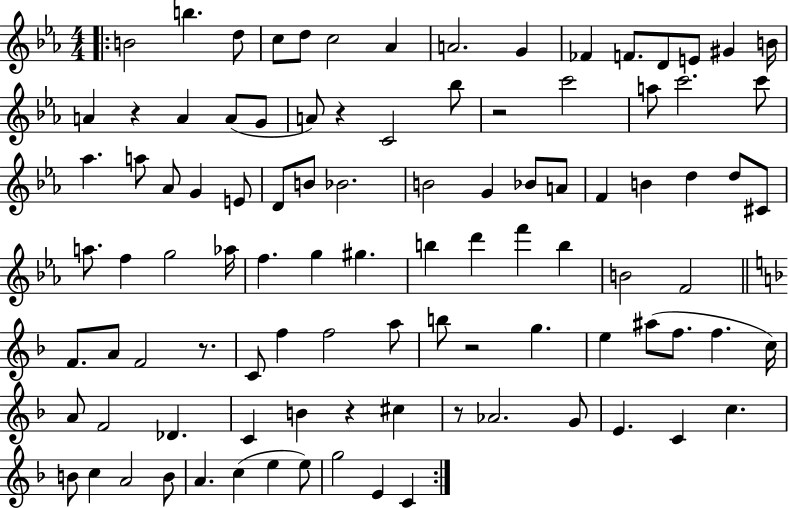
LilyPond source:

{
  \clef treble
  \numericTimeSignature
  \time 4/4
  \key ees \major
  \repeat volta 2 { \bar ".|:" b'2 b''4. d''8 | c''8 d''8 c''2 aes'4 | a'2. g'4 | fes'4 f'8. d'8 e'8 gis'4 b'16 | \break a'4 r4 a'4 a'8( g'8 | a'8) r4 c'2 bes''8 | r2 c'''2 | a''8 c'''2. c'''8 | \break aes''4. a''8 aes'8 g'4 e'8 | d'8 b'8 bes'2. | b'2 g'4 bes'8 a'8 | f'4 b'4 d''4 d''8 cis'8 | \break a''8. f''4 g''2 aes''16 | f''4. g''4 gis''4. | b''4 d'''4 f'''4 b''4 | b'2 f'2 | \break \bar "||" \break \key d \minor f'8. a'8 f'2 r8. | c'8 f''4 f''2 a''8 | b''8 r2 g''4. | e''4 ais''8( f''8. f''4. c''16) | \break a'8 f'2 des'4. | c'4 b'4 r4 cis''4 | r8 aes'2. g'8 | e'4. c'4 c''4. | \break b'8 c''4 a'2 b'8 | a'4. c''4( e''4 e''8) | g''2 e'4 c'4 | }
}